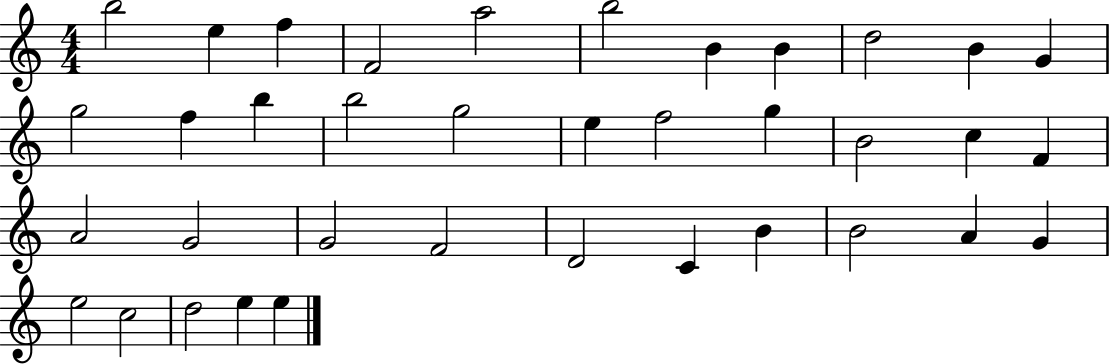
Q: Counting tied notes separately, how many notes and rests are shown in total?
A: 37